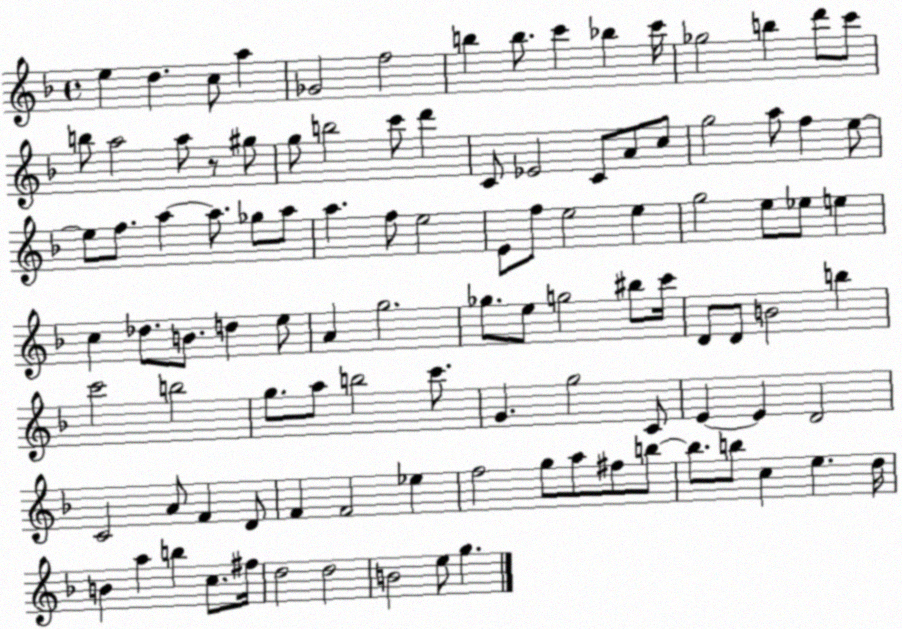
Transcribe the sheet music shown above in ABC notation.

X:1
T:
M:C
L:1/8
K:F
e2 d3 c a2 | _G4 f4 | =b2 =b3/2 c'2 _b2 c'/2 | _g4 =b2 d' c' |
=b a4 a z ^g | g =b4 c' d'2 | C _E4 C A c | g4 a f2 e- |
e f3/2 a2- a3/2 _g a | a3 f e4 | E f e4 e2 | g4 e _e =e2 |
c2 _d3/2 =B3/2 =d2 e | A2 g6 | _g3/2 e =g4 ^b c'/2 | D D =B4 =b2 |
c'4 =b4 | g3/2 a =b4 c'3/2 | G3 g4 C | E2- E2 D4 |
C4 A F2 D | F2 F4 _e2 | f4 g a ^f =b- | =b3/2 =b c2 e3 d/2 |
=B2 a2 =b2 c3/2 ^f/2 | d4 d4 | =B4 e g3 |]